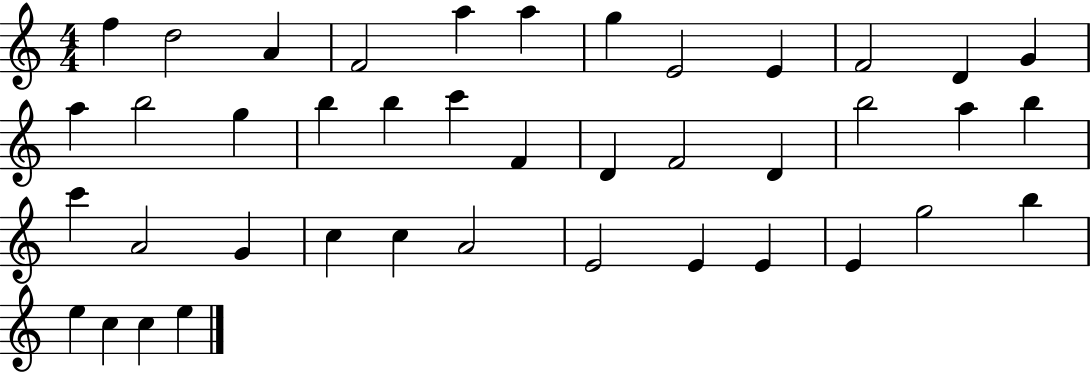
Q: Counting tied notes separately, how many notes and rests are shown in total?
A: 41